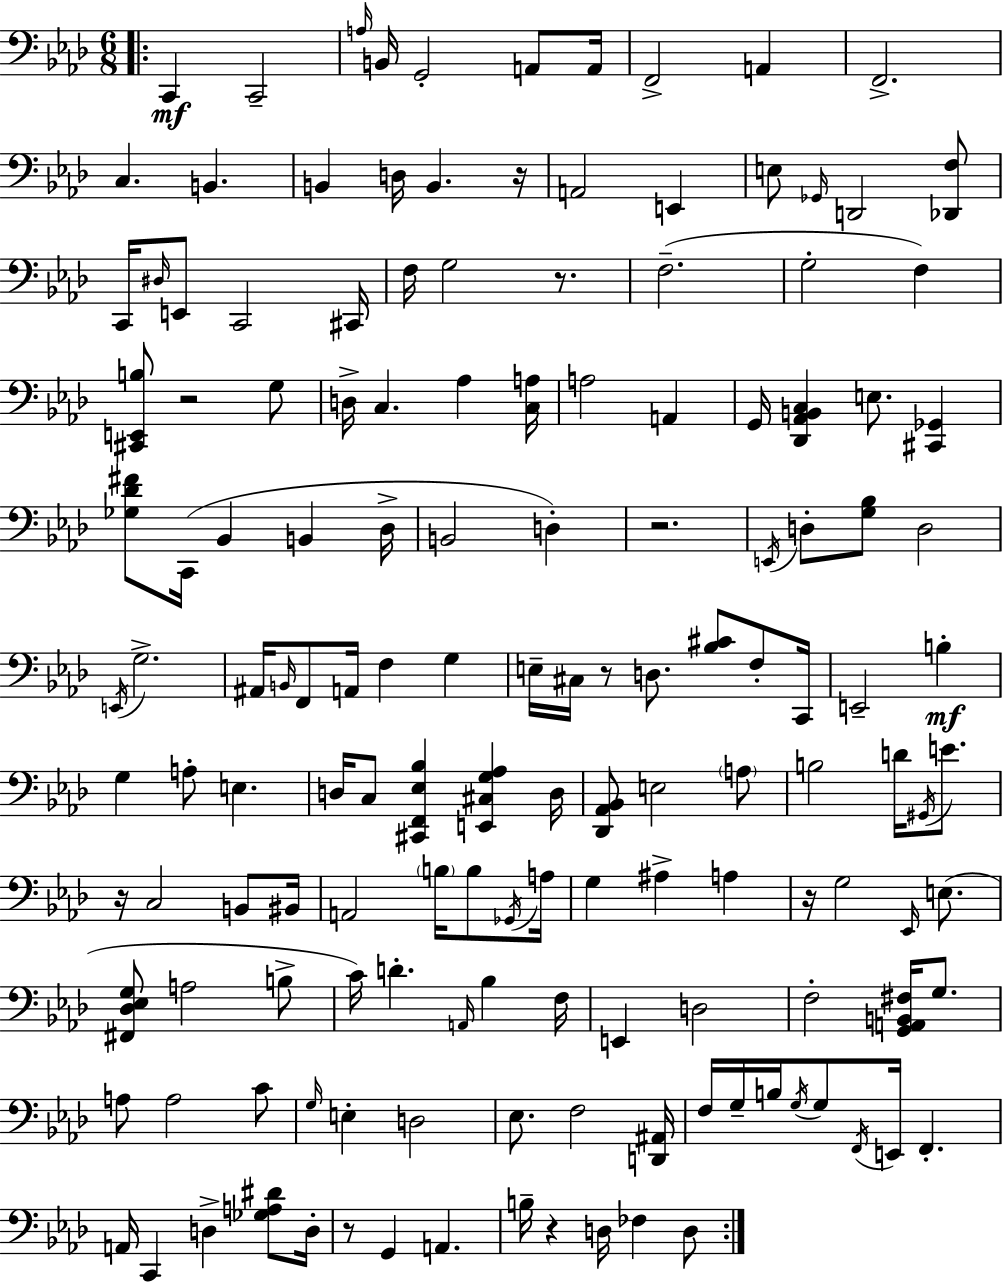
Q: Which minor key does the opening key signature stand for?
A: F minor